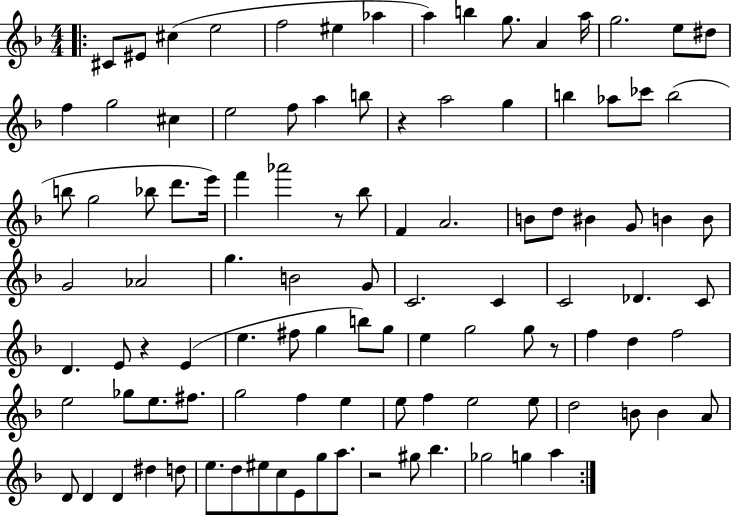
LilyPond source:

{
  \clef treble
  \numericTimeSignature
  \time 4/4
  \key f \major
  \repeat volta 2 { \bar ".|:" cis'8 eis'8 cis''4( e''2 | f''2 eis''4 aes''4 | a''4) b''4 g''8. a'4 a''16 | g''2. e''8 dis''8 | \break f''4 g''2 cis''4 | e''2 f''8 a''4 b''8 | r4 a''2 g''4 | b''4 aes''8 ces'''8 b''2( | \break b''8 g''2 bes''8 d'''8. e'''16) | f'''4 aes'''2 r8 bes''8 | f'4 a'2. | b'8 d''8 bis'4 g'8 b'4 b'8 | \break g'2 aes'2 | g''4. b'2 g'8 | c'2. c'4 | c'2 des'4. c'8 | \break d'4. e'8 r4 e'4( | e''4. fis''8 g''4 b''8) g''8 | e''4 g''2 g''8 r8 | f''4 d''4 f''2 | \break e''2 ges''8 e''8. fis''8. | g''2 f''4 e''4 | e''8 f''4 e''2 e''8 | d''2 b'8 b'4 a'8 | \break d'8 d'4 d'4 dis''4 d''8 | e''8. d''8 eis''8 c''8 e'8 g''8 a''8. | r2 gis''8 bes''4. | ges''2 g''4 a''4 | \break }
}